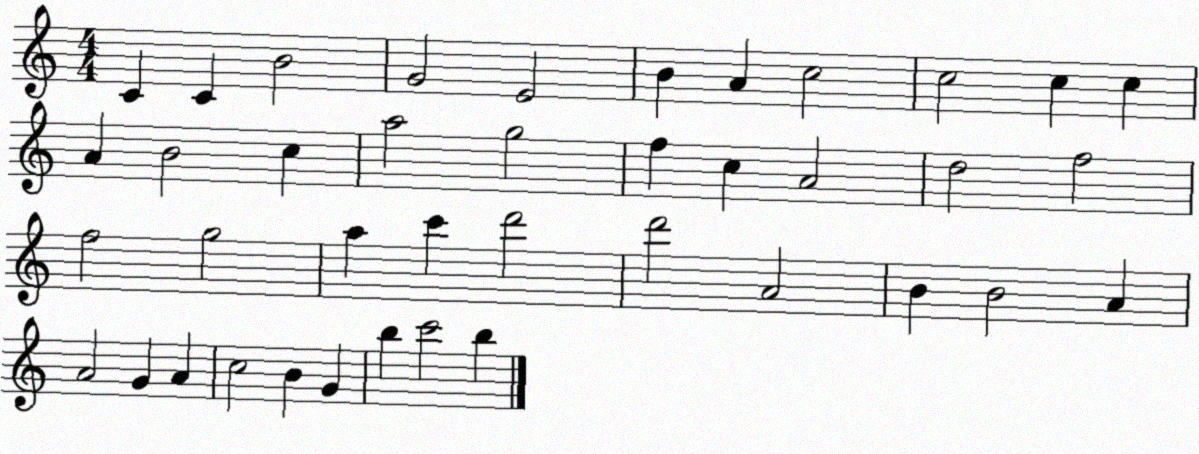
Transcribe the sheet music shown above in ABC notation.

X:1
T:
M:4/4
L:1/8
K:C
C2 C2 B4 | G4 E4 | B2 A2 c4 | c4 c2 c2 |
A2 B4 c2 | a4 g4 | f2 c2 A4 | d4 f4 |
f4 g4 | a2 c'2 d'4 | d'4 A4 | B2 B4 A2 |
A4 G2 A2 | c4 B2 G2 | b2 c'4 b2 |]